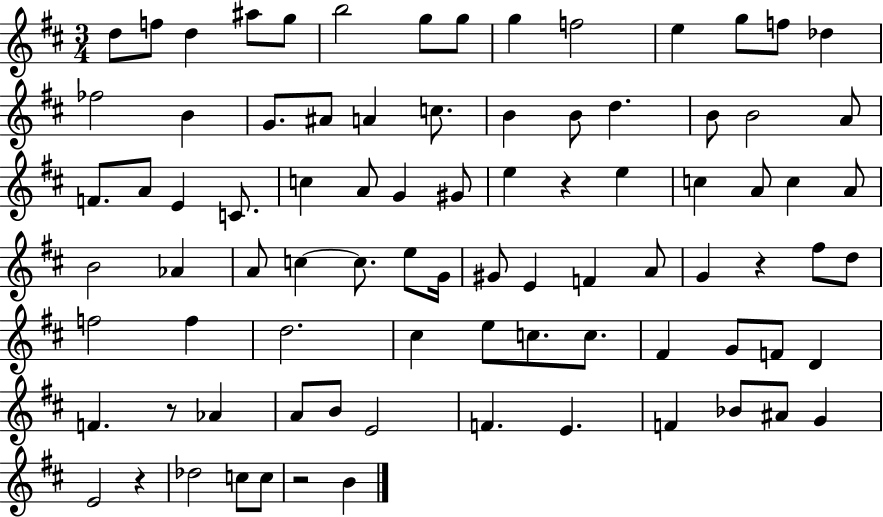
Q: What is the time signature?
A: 3/4